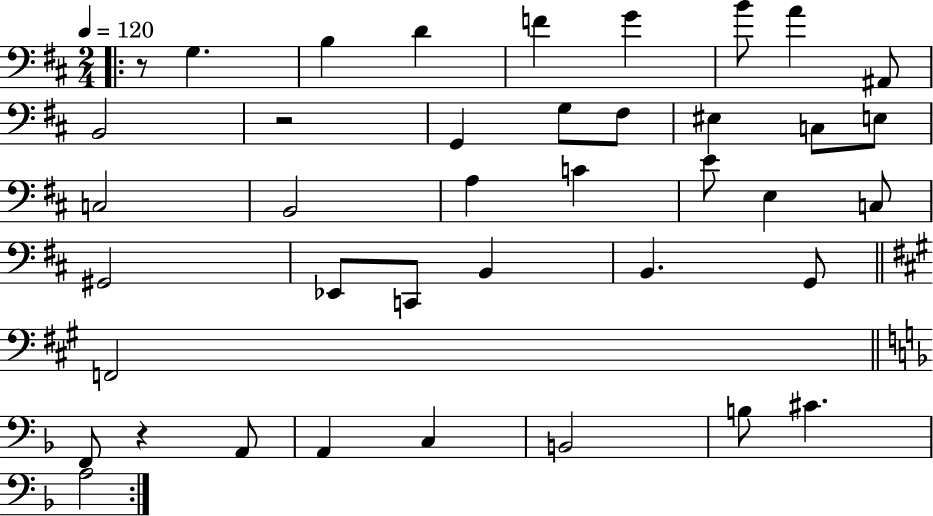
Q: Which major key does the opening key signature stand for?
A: D major